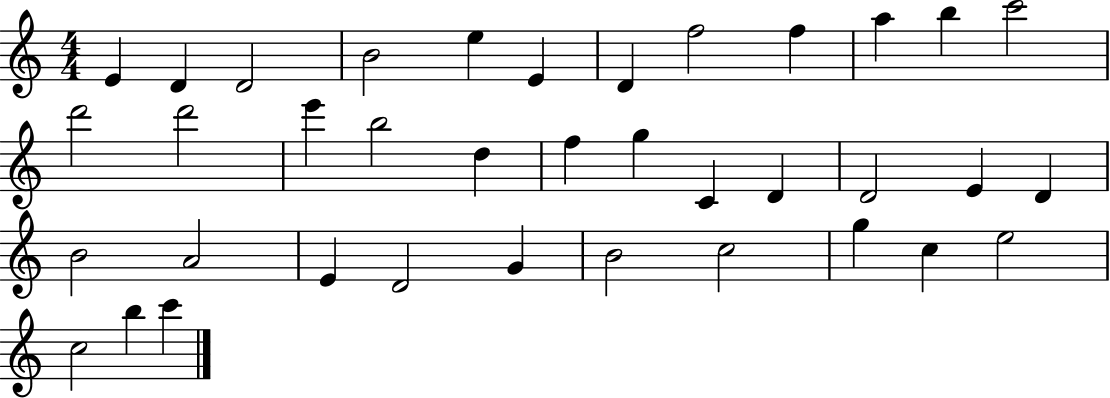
{
  \clef treble
  \numericTimeSignature
  \time 4/4
  \key c \major
  e'4 d'4 d'2 | b'2 e''4 e'4 | d'4 f''2 f''4 | a''4 b''4 c'''2 | \break d'''2 d'''2 | e'''4 b''2 d''4 | f''4 g''4 c'4 d'4 | d'2 e'4 d'4 | \break b'2 a'2 | e'4 d'2 g'4 | b'2 c''2 | g''4 c''4 e''2 | \break c''2 b''4 c'''4 | \bar "|."
}